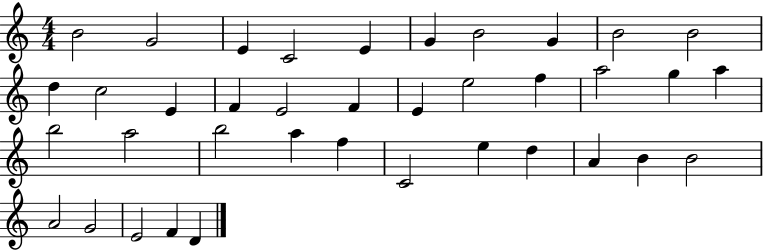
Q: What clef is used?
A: treble